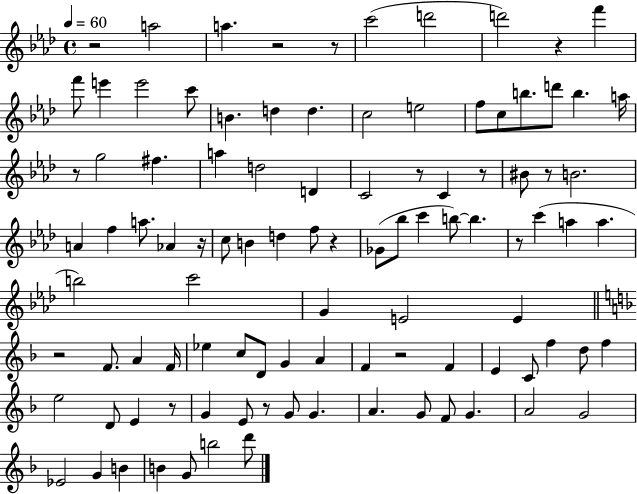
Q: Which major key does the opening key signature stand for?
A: Ab major